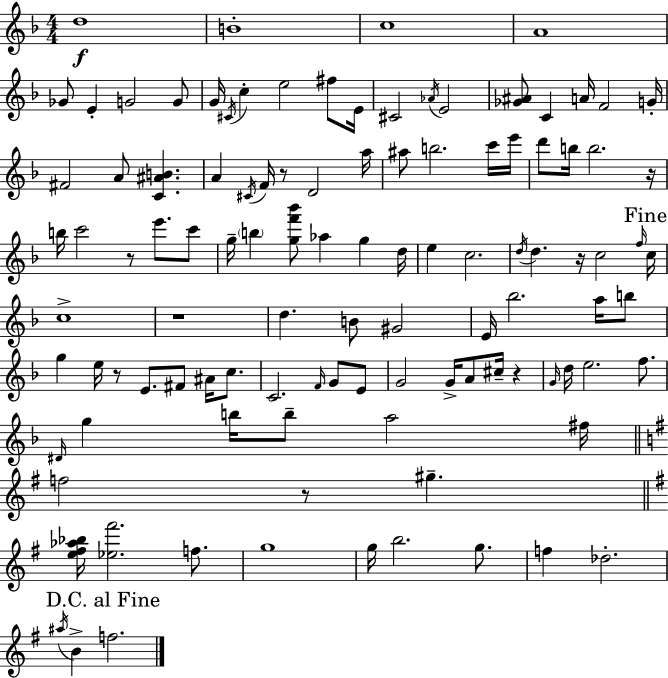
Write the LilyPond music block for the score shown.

{
  \clef treble
  \numericTimeSignature
  \time 4/4
  \key f \major
  d''1\f | b'1-. | c''1 | a'1 | \break ges'8 e'4-. g'2 g'8 | g'16 \acciaccatura { cis'16 } c''4-. e''2 fis''8 e'16 | cis'2 \acciaccatura { aes'16 } e'2 | <ges' ais'>8 c'4 a'16 f'2 g'16-. | \break fis'2 a'8 <c' ais' b'>4. | a'4 \acciaccatura { cis'16 } f'16 r8 d'2 a''16 | ais''8 b''2. c'''16 e'''16 | d'''8 b''16 b''2. r16 | \break b''16 c'''2 r8 e'''8. c'''8 | g''16-- \parenthesize b''4 <g'' f''' bes'''>8 aes''4 g''4 d''16 | e''4 c''2. | \acciaccatura { d''16 } d''4. r16 c''2 \grace { f''16 } c''16 | \break \once \override Score.RehearsalMark.break-visibility = #begin-of-line-invisible \once \override Score.RehearsalMark.self-alignment-X = #RIGHT \mark "Fine" c''1-> | r1 | d''4. b'8 gis'2 | e'16 bes''2. a''16 b''8 | \break g''4 e''16 r8 e'8. fis'8 ais'16 c''8. | c'2. \grace { f'16 } g'8 e'8 | g'2 g'16-> a'8 cis''16-- r4 | \grace { g'16 } d''16 e''2. f''8. | \break \grace { dis'16 } g''4 b''16 b''8-- a''2 fis''16 | \bar "||" \break \key g \major f''2 r8 gis''4.-- | \bar "||" \break \key e \minor <e'' fis'' aes'' bes''>16 <ees'' fis'''>2. f''8. | g''1 | g''16 b''2. g''8. | f''4 des''2.-. | \break \acciaccatura { ais''16 } b'4-> f''2. | \once \override Score.RehearsalMark.break-visibility = #begin-of-line-invisible \once \override Score.RehearsalMark.self-alignment-X = #RIGHT \mark "D.C. al Fine" \bar "|."
}